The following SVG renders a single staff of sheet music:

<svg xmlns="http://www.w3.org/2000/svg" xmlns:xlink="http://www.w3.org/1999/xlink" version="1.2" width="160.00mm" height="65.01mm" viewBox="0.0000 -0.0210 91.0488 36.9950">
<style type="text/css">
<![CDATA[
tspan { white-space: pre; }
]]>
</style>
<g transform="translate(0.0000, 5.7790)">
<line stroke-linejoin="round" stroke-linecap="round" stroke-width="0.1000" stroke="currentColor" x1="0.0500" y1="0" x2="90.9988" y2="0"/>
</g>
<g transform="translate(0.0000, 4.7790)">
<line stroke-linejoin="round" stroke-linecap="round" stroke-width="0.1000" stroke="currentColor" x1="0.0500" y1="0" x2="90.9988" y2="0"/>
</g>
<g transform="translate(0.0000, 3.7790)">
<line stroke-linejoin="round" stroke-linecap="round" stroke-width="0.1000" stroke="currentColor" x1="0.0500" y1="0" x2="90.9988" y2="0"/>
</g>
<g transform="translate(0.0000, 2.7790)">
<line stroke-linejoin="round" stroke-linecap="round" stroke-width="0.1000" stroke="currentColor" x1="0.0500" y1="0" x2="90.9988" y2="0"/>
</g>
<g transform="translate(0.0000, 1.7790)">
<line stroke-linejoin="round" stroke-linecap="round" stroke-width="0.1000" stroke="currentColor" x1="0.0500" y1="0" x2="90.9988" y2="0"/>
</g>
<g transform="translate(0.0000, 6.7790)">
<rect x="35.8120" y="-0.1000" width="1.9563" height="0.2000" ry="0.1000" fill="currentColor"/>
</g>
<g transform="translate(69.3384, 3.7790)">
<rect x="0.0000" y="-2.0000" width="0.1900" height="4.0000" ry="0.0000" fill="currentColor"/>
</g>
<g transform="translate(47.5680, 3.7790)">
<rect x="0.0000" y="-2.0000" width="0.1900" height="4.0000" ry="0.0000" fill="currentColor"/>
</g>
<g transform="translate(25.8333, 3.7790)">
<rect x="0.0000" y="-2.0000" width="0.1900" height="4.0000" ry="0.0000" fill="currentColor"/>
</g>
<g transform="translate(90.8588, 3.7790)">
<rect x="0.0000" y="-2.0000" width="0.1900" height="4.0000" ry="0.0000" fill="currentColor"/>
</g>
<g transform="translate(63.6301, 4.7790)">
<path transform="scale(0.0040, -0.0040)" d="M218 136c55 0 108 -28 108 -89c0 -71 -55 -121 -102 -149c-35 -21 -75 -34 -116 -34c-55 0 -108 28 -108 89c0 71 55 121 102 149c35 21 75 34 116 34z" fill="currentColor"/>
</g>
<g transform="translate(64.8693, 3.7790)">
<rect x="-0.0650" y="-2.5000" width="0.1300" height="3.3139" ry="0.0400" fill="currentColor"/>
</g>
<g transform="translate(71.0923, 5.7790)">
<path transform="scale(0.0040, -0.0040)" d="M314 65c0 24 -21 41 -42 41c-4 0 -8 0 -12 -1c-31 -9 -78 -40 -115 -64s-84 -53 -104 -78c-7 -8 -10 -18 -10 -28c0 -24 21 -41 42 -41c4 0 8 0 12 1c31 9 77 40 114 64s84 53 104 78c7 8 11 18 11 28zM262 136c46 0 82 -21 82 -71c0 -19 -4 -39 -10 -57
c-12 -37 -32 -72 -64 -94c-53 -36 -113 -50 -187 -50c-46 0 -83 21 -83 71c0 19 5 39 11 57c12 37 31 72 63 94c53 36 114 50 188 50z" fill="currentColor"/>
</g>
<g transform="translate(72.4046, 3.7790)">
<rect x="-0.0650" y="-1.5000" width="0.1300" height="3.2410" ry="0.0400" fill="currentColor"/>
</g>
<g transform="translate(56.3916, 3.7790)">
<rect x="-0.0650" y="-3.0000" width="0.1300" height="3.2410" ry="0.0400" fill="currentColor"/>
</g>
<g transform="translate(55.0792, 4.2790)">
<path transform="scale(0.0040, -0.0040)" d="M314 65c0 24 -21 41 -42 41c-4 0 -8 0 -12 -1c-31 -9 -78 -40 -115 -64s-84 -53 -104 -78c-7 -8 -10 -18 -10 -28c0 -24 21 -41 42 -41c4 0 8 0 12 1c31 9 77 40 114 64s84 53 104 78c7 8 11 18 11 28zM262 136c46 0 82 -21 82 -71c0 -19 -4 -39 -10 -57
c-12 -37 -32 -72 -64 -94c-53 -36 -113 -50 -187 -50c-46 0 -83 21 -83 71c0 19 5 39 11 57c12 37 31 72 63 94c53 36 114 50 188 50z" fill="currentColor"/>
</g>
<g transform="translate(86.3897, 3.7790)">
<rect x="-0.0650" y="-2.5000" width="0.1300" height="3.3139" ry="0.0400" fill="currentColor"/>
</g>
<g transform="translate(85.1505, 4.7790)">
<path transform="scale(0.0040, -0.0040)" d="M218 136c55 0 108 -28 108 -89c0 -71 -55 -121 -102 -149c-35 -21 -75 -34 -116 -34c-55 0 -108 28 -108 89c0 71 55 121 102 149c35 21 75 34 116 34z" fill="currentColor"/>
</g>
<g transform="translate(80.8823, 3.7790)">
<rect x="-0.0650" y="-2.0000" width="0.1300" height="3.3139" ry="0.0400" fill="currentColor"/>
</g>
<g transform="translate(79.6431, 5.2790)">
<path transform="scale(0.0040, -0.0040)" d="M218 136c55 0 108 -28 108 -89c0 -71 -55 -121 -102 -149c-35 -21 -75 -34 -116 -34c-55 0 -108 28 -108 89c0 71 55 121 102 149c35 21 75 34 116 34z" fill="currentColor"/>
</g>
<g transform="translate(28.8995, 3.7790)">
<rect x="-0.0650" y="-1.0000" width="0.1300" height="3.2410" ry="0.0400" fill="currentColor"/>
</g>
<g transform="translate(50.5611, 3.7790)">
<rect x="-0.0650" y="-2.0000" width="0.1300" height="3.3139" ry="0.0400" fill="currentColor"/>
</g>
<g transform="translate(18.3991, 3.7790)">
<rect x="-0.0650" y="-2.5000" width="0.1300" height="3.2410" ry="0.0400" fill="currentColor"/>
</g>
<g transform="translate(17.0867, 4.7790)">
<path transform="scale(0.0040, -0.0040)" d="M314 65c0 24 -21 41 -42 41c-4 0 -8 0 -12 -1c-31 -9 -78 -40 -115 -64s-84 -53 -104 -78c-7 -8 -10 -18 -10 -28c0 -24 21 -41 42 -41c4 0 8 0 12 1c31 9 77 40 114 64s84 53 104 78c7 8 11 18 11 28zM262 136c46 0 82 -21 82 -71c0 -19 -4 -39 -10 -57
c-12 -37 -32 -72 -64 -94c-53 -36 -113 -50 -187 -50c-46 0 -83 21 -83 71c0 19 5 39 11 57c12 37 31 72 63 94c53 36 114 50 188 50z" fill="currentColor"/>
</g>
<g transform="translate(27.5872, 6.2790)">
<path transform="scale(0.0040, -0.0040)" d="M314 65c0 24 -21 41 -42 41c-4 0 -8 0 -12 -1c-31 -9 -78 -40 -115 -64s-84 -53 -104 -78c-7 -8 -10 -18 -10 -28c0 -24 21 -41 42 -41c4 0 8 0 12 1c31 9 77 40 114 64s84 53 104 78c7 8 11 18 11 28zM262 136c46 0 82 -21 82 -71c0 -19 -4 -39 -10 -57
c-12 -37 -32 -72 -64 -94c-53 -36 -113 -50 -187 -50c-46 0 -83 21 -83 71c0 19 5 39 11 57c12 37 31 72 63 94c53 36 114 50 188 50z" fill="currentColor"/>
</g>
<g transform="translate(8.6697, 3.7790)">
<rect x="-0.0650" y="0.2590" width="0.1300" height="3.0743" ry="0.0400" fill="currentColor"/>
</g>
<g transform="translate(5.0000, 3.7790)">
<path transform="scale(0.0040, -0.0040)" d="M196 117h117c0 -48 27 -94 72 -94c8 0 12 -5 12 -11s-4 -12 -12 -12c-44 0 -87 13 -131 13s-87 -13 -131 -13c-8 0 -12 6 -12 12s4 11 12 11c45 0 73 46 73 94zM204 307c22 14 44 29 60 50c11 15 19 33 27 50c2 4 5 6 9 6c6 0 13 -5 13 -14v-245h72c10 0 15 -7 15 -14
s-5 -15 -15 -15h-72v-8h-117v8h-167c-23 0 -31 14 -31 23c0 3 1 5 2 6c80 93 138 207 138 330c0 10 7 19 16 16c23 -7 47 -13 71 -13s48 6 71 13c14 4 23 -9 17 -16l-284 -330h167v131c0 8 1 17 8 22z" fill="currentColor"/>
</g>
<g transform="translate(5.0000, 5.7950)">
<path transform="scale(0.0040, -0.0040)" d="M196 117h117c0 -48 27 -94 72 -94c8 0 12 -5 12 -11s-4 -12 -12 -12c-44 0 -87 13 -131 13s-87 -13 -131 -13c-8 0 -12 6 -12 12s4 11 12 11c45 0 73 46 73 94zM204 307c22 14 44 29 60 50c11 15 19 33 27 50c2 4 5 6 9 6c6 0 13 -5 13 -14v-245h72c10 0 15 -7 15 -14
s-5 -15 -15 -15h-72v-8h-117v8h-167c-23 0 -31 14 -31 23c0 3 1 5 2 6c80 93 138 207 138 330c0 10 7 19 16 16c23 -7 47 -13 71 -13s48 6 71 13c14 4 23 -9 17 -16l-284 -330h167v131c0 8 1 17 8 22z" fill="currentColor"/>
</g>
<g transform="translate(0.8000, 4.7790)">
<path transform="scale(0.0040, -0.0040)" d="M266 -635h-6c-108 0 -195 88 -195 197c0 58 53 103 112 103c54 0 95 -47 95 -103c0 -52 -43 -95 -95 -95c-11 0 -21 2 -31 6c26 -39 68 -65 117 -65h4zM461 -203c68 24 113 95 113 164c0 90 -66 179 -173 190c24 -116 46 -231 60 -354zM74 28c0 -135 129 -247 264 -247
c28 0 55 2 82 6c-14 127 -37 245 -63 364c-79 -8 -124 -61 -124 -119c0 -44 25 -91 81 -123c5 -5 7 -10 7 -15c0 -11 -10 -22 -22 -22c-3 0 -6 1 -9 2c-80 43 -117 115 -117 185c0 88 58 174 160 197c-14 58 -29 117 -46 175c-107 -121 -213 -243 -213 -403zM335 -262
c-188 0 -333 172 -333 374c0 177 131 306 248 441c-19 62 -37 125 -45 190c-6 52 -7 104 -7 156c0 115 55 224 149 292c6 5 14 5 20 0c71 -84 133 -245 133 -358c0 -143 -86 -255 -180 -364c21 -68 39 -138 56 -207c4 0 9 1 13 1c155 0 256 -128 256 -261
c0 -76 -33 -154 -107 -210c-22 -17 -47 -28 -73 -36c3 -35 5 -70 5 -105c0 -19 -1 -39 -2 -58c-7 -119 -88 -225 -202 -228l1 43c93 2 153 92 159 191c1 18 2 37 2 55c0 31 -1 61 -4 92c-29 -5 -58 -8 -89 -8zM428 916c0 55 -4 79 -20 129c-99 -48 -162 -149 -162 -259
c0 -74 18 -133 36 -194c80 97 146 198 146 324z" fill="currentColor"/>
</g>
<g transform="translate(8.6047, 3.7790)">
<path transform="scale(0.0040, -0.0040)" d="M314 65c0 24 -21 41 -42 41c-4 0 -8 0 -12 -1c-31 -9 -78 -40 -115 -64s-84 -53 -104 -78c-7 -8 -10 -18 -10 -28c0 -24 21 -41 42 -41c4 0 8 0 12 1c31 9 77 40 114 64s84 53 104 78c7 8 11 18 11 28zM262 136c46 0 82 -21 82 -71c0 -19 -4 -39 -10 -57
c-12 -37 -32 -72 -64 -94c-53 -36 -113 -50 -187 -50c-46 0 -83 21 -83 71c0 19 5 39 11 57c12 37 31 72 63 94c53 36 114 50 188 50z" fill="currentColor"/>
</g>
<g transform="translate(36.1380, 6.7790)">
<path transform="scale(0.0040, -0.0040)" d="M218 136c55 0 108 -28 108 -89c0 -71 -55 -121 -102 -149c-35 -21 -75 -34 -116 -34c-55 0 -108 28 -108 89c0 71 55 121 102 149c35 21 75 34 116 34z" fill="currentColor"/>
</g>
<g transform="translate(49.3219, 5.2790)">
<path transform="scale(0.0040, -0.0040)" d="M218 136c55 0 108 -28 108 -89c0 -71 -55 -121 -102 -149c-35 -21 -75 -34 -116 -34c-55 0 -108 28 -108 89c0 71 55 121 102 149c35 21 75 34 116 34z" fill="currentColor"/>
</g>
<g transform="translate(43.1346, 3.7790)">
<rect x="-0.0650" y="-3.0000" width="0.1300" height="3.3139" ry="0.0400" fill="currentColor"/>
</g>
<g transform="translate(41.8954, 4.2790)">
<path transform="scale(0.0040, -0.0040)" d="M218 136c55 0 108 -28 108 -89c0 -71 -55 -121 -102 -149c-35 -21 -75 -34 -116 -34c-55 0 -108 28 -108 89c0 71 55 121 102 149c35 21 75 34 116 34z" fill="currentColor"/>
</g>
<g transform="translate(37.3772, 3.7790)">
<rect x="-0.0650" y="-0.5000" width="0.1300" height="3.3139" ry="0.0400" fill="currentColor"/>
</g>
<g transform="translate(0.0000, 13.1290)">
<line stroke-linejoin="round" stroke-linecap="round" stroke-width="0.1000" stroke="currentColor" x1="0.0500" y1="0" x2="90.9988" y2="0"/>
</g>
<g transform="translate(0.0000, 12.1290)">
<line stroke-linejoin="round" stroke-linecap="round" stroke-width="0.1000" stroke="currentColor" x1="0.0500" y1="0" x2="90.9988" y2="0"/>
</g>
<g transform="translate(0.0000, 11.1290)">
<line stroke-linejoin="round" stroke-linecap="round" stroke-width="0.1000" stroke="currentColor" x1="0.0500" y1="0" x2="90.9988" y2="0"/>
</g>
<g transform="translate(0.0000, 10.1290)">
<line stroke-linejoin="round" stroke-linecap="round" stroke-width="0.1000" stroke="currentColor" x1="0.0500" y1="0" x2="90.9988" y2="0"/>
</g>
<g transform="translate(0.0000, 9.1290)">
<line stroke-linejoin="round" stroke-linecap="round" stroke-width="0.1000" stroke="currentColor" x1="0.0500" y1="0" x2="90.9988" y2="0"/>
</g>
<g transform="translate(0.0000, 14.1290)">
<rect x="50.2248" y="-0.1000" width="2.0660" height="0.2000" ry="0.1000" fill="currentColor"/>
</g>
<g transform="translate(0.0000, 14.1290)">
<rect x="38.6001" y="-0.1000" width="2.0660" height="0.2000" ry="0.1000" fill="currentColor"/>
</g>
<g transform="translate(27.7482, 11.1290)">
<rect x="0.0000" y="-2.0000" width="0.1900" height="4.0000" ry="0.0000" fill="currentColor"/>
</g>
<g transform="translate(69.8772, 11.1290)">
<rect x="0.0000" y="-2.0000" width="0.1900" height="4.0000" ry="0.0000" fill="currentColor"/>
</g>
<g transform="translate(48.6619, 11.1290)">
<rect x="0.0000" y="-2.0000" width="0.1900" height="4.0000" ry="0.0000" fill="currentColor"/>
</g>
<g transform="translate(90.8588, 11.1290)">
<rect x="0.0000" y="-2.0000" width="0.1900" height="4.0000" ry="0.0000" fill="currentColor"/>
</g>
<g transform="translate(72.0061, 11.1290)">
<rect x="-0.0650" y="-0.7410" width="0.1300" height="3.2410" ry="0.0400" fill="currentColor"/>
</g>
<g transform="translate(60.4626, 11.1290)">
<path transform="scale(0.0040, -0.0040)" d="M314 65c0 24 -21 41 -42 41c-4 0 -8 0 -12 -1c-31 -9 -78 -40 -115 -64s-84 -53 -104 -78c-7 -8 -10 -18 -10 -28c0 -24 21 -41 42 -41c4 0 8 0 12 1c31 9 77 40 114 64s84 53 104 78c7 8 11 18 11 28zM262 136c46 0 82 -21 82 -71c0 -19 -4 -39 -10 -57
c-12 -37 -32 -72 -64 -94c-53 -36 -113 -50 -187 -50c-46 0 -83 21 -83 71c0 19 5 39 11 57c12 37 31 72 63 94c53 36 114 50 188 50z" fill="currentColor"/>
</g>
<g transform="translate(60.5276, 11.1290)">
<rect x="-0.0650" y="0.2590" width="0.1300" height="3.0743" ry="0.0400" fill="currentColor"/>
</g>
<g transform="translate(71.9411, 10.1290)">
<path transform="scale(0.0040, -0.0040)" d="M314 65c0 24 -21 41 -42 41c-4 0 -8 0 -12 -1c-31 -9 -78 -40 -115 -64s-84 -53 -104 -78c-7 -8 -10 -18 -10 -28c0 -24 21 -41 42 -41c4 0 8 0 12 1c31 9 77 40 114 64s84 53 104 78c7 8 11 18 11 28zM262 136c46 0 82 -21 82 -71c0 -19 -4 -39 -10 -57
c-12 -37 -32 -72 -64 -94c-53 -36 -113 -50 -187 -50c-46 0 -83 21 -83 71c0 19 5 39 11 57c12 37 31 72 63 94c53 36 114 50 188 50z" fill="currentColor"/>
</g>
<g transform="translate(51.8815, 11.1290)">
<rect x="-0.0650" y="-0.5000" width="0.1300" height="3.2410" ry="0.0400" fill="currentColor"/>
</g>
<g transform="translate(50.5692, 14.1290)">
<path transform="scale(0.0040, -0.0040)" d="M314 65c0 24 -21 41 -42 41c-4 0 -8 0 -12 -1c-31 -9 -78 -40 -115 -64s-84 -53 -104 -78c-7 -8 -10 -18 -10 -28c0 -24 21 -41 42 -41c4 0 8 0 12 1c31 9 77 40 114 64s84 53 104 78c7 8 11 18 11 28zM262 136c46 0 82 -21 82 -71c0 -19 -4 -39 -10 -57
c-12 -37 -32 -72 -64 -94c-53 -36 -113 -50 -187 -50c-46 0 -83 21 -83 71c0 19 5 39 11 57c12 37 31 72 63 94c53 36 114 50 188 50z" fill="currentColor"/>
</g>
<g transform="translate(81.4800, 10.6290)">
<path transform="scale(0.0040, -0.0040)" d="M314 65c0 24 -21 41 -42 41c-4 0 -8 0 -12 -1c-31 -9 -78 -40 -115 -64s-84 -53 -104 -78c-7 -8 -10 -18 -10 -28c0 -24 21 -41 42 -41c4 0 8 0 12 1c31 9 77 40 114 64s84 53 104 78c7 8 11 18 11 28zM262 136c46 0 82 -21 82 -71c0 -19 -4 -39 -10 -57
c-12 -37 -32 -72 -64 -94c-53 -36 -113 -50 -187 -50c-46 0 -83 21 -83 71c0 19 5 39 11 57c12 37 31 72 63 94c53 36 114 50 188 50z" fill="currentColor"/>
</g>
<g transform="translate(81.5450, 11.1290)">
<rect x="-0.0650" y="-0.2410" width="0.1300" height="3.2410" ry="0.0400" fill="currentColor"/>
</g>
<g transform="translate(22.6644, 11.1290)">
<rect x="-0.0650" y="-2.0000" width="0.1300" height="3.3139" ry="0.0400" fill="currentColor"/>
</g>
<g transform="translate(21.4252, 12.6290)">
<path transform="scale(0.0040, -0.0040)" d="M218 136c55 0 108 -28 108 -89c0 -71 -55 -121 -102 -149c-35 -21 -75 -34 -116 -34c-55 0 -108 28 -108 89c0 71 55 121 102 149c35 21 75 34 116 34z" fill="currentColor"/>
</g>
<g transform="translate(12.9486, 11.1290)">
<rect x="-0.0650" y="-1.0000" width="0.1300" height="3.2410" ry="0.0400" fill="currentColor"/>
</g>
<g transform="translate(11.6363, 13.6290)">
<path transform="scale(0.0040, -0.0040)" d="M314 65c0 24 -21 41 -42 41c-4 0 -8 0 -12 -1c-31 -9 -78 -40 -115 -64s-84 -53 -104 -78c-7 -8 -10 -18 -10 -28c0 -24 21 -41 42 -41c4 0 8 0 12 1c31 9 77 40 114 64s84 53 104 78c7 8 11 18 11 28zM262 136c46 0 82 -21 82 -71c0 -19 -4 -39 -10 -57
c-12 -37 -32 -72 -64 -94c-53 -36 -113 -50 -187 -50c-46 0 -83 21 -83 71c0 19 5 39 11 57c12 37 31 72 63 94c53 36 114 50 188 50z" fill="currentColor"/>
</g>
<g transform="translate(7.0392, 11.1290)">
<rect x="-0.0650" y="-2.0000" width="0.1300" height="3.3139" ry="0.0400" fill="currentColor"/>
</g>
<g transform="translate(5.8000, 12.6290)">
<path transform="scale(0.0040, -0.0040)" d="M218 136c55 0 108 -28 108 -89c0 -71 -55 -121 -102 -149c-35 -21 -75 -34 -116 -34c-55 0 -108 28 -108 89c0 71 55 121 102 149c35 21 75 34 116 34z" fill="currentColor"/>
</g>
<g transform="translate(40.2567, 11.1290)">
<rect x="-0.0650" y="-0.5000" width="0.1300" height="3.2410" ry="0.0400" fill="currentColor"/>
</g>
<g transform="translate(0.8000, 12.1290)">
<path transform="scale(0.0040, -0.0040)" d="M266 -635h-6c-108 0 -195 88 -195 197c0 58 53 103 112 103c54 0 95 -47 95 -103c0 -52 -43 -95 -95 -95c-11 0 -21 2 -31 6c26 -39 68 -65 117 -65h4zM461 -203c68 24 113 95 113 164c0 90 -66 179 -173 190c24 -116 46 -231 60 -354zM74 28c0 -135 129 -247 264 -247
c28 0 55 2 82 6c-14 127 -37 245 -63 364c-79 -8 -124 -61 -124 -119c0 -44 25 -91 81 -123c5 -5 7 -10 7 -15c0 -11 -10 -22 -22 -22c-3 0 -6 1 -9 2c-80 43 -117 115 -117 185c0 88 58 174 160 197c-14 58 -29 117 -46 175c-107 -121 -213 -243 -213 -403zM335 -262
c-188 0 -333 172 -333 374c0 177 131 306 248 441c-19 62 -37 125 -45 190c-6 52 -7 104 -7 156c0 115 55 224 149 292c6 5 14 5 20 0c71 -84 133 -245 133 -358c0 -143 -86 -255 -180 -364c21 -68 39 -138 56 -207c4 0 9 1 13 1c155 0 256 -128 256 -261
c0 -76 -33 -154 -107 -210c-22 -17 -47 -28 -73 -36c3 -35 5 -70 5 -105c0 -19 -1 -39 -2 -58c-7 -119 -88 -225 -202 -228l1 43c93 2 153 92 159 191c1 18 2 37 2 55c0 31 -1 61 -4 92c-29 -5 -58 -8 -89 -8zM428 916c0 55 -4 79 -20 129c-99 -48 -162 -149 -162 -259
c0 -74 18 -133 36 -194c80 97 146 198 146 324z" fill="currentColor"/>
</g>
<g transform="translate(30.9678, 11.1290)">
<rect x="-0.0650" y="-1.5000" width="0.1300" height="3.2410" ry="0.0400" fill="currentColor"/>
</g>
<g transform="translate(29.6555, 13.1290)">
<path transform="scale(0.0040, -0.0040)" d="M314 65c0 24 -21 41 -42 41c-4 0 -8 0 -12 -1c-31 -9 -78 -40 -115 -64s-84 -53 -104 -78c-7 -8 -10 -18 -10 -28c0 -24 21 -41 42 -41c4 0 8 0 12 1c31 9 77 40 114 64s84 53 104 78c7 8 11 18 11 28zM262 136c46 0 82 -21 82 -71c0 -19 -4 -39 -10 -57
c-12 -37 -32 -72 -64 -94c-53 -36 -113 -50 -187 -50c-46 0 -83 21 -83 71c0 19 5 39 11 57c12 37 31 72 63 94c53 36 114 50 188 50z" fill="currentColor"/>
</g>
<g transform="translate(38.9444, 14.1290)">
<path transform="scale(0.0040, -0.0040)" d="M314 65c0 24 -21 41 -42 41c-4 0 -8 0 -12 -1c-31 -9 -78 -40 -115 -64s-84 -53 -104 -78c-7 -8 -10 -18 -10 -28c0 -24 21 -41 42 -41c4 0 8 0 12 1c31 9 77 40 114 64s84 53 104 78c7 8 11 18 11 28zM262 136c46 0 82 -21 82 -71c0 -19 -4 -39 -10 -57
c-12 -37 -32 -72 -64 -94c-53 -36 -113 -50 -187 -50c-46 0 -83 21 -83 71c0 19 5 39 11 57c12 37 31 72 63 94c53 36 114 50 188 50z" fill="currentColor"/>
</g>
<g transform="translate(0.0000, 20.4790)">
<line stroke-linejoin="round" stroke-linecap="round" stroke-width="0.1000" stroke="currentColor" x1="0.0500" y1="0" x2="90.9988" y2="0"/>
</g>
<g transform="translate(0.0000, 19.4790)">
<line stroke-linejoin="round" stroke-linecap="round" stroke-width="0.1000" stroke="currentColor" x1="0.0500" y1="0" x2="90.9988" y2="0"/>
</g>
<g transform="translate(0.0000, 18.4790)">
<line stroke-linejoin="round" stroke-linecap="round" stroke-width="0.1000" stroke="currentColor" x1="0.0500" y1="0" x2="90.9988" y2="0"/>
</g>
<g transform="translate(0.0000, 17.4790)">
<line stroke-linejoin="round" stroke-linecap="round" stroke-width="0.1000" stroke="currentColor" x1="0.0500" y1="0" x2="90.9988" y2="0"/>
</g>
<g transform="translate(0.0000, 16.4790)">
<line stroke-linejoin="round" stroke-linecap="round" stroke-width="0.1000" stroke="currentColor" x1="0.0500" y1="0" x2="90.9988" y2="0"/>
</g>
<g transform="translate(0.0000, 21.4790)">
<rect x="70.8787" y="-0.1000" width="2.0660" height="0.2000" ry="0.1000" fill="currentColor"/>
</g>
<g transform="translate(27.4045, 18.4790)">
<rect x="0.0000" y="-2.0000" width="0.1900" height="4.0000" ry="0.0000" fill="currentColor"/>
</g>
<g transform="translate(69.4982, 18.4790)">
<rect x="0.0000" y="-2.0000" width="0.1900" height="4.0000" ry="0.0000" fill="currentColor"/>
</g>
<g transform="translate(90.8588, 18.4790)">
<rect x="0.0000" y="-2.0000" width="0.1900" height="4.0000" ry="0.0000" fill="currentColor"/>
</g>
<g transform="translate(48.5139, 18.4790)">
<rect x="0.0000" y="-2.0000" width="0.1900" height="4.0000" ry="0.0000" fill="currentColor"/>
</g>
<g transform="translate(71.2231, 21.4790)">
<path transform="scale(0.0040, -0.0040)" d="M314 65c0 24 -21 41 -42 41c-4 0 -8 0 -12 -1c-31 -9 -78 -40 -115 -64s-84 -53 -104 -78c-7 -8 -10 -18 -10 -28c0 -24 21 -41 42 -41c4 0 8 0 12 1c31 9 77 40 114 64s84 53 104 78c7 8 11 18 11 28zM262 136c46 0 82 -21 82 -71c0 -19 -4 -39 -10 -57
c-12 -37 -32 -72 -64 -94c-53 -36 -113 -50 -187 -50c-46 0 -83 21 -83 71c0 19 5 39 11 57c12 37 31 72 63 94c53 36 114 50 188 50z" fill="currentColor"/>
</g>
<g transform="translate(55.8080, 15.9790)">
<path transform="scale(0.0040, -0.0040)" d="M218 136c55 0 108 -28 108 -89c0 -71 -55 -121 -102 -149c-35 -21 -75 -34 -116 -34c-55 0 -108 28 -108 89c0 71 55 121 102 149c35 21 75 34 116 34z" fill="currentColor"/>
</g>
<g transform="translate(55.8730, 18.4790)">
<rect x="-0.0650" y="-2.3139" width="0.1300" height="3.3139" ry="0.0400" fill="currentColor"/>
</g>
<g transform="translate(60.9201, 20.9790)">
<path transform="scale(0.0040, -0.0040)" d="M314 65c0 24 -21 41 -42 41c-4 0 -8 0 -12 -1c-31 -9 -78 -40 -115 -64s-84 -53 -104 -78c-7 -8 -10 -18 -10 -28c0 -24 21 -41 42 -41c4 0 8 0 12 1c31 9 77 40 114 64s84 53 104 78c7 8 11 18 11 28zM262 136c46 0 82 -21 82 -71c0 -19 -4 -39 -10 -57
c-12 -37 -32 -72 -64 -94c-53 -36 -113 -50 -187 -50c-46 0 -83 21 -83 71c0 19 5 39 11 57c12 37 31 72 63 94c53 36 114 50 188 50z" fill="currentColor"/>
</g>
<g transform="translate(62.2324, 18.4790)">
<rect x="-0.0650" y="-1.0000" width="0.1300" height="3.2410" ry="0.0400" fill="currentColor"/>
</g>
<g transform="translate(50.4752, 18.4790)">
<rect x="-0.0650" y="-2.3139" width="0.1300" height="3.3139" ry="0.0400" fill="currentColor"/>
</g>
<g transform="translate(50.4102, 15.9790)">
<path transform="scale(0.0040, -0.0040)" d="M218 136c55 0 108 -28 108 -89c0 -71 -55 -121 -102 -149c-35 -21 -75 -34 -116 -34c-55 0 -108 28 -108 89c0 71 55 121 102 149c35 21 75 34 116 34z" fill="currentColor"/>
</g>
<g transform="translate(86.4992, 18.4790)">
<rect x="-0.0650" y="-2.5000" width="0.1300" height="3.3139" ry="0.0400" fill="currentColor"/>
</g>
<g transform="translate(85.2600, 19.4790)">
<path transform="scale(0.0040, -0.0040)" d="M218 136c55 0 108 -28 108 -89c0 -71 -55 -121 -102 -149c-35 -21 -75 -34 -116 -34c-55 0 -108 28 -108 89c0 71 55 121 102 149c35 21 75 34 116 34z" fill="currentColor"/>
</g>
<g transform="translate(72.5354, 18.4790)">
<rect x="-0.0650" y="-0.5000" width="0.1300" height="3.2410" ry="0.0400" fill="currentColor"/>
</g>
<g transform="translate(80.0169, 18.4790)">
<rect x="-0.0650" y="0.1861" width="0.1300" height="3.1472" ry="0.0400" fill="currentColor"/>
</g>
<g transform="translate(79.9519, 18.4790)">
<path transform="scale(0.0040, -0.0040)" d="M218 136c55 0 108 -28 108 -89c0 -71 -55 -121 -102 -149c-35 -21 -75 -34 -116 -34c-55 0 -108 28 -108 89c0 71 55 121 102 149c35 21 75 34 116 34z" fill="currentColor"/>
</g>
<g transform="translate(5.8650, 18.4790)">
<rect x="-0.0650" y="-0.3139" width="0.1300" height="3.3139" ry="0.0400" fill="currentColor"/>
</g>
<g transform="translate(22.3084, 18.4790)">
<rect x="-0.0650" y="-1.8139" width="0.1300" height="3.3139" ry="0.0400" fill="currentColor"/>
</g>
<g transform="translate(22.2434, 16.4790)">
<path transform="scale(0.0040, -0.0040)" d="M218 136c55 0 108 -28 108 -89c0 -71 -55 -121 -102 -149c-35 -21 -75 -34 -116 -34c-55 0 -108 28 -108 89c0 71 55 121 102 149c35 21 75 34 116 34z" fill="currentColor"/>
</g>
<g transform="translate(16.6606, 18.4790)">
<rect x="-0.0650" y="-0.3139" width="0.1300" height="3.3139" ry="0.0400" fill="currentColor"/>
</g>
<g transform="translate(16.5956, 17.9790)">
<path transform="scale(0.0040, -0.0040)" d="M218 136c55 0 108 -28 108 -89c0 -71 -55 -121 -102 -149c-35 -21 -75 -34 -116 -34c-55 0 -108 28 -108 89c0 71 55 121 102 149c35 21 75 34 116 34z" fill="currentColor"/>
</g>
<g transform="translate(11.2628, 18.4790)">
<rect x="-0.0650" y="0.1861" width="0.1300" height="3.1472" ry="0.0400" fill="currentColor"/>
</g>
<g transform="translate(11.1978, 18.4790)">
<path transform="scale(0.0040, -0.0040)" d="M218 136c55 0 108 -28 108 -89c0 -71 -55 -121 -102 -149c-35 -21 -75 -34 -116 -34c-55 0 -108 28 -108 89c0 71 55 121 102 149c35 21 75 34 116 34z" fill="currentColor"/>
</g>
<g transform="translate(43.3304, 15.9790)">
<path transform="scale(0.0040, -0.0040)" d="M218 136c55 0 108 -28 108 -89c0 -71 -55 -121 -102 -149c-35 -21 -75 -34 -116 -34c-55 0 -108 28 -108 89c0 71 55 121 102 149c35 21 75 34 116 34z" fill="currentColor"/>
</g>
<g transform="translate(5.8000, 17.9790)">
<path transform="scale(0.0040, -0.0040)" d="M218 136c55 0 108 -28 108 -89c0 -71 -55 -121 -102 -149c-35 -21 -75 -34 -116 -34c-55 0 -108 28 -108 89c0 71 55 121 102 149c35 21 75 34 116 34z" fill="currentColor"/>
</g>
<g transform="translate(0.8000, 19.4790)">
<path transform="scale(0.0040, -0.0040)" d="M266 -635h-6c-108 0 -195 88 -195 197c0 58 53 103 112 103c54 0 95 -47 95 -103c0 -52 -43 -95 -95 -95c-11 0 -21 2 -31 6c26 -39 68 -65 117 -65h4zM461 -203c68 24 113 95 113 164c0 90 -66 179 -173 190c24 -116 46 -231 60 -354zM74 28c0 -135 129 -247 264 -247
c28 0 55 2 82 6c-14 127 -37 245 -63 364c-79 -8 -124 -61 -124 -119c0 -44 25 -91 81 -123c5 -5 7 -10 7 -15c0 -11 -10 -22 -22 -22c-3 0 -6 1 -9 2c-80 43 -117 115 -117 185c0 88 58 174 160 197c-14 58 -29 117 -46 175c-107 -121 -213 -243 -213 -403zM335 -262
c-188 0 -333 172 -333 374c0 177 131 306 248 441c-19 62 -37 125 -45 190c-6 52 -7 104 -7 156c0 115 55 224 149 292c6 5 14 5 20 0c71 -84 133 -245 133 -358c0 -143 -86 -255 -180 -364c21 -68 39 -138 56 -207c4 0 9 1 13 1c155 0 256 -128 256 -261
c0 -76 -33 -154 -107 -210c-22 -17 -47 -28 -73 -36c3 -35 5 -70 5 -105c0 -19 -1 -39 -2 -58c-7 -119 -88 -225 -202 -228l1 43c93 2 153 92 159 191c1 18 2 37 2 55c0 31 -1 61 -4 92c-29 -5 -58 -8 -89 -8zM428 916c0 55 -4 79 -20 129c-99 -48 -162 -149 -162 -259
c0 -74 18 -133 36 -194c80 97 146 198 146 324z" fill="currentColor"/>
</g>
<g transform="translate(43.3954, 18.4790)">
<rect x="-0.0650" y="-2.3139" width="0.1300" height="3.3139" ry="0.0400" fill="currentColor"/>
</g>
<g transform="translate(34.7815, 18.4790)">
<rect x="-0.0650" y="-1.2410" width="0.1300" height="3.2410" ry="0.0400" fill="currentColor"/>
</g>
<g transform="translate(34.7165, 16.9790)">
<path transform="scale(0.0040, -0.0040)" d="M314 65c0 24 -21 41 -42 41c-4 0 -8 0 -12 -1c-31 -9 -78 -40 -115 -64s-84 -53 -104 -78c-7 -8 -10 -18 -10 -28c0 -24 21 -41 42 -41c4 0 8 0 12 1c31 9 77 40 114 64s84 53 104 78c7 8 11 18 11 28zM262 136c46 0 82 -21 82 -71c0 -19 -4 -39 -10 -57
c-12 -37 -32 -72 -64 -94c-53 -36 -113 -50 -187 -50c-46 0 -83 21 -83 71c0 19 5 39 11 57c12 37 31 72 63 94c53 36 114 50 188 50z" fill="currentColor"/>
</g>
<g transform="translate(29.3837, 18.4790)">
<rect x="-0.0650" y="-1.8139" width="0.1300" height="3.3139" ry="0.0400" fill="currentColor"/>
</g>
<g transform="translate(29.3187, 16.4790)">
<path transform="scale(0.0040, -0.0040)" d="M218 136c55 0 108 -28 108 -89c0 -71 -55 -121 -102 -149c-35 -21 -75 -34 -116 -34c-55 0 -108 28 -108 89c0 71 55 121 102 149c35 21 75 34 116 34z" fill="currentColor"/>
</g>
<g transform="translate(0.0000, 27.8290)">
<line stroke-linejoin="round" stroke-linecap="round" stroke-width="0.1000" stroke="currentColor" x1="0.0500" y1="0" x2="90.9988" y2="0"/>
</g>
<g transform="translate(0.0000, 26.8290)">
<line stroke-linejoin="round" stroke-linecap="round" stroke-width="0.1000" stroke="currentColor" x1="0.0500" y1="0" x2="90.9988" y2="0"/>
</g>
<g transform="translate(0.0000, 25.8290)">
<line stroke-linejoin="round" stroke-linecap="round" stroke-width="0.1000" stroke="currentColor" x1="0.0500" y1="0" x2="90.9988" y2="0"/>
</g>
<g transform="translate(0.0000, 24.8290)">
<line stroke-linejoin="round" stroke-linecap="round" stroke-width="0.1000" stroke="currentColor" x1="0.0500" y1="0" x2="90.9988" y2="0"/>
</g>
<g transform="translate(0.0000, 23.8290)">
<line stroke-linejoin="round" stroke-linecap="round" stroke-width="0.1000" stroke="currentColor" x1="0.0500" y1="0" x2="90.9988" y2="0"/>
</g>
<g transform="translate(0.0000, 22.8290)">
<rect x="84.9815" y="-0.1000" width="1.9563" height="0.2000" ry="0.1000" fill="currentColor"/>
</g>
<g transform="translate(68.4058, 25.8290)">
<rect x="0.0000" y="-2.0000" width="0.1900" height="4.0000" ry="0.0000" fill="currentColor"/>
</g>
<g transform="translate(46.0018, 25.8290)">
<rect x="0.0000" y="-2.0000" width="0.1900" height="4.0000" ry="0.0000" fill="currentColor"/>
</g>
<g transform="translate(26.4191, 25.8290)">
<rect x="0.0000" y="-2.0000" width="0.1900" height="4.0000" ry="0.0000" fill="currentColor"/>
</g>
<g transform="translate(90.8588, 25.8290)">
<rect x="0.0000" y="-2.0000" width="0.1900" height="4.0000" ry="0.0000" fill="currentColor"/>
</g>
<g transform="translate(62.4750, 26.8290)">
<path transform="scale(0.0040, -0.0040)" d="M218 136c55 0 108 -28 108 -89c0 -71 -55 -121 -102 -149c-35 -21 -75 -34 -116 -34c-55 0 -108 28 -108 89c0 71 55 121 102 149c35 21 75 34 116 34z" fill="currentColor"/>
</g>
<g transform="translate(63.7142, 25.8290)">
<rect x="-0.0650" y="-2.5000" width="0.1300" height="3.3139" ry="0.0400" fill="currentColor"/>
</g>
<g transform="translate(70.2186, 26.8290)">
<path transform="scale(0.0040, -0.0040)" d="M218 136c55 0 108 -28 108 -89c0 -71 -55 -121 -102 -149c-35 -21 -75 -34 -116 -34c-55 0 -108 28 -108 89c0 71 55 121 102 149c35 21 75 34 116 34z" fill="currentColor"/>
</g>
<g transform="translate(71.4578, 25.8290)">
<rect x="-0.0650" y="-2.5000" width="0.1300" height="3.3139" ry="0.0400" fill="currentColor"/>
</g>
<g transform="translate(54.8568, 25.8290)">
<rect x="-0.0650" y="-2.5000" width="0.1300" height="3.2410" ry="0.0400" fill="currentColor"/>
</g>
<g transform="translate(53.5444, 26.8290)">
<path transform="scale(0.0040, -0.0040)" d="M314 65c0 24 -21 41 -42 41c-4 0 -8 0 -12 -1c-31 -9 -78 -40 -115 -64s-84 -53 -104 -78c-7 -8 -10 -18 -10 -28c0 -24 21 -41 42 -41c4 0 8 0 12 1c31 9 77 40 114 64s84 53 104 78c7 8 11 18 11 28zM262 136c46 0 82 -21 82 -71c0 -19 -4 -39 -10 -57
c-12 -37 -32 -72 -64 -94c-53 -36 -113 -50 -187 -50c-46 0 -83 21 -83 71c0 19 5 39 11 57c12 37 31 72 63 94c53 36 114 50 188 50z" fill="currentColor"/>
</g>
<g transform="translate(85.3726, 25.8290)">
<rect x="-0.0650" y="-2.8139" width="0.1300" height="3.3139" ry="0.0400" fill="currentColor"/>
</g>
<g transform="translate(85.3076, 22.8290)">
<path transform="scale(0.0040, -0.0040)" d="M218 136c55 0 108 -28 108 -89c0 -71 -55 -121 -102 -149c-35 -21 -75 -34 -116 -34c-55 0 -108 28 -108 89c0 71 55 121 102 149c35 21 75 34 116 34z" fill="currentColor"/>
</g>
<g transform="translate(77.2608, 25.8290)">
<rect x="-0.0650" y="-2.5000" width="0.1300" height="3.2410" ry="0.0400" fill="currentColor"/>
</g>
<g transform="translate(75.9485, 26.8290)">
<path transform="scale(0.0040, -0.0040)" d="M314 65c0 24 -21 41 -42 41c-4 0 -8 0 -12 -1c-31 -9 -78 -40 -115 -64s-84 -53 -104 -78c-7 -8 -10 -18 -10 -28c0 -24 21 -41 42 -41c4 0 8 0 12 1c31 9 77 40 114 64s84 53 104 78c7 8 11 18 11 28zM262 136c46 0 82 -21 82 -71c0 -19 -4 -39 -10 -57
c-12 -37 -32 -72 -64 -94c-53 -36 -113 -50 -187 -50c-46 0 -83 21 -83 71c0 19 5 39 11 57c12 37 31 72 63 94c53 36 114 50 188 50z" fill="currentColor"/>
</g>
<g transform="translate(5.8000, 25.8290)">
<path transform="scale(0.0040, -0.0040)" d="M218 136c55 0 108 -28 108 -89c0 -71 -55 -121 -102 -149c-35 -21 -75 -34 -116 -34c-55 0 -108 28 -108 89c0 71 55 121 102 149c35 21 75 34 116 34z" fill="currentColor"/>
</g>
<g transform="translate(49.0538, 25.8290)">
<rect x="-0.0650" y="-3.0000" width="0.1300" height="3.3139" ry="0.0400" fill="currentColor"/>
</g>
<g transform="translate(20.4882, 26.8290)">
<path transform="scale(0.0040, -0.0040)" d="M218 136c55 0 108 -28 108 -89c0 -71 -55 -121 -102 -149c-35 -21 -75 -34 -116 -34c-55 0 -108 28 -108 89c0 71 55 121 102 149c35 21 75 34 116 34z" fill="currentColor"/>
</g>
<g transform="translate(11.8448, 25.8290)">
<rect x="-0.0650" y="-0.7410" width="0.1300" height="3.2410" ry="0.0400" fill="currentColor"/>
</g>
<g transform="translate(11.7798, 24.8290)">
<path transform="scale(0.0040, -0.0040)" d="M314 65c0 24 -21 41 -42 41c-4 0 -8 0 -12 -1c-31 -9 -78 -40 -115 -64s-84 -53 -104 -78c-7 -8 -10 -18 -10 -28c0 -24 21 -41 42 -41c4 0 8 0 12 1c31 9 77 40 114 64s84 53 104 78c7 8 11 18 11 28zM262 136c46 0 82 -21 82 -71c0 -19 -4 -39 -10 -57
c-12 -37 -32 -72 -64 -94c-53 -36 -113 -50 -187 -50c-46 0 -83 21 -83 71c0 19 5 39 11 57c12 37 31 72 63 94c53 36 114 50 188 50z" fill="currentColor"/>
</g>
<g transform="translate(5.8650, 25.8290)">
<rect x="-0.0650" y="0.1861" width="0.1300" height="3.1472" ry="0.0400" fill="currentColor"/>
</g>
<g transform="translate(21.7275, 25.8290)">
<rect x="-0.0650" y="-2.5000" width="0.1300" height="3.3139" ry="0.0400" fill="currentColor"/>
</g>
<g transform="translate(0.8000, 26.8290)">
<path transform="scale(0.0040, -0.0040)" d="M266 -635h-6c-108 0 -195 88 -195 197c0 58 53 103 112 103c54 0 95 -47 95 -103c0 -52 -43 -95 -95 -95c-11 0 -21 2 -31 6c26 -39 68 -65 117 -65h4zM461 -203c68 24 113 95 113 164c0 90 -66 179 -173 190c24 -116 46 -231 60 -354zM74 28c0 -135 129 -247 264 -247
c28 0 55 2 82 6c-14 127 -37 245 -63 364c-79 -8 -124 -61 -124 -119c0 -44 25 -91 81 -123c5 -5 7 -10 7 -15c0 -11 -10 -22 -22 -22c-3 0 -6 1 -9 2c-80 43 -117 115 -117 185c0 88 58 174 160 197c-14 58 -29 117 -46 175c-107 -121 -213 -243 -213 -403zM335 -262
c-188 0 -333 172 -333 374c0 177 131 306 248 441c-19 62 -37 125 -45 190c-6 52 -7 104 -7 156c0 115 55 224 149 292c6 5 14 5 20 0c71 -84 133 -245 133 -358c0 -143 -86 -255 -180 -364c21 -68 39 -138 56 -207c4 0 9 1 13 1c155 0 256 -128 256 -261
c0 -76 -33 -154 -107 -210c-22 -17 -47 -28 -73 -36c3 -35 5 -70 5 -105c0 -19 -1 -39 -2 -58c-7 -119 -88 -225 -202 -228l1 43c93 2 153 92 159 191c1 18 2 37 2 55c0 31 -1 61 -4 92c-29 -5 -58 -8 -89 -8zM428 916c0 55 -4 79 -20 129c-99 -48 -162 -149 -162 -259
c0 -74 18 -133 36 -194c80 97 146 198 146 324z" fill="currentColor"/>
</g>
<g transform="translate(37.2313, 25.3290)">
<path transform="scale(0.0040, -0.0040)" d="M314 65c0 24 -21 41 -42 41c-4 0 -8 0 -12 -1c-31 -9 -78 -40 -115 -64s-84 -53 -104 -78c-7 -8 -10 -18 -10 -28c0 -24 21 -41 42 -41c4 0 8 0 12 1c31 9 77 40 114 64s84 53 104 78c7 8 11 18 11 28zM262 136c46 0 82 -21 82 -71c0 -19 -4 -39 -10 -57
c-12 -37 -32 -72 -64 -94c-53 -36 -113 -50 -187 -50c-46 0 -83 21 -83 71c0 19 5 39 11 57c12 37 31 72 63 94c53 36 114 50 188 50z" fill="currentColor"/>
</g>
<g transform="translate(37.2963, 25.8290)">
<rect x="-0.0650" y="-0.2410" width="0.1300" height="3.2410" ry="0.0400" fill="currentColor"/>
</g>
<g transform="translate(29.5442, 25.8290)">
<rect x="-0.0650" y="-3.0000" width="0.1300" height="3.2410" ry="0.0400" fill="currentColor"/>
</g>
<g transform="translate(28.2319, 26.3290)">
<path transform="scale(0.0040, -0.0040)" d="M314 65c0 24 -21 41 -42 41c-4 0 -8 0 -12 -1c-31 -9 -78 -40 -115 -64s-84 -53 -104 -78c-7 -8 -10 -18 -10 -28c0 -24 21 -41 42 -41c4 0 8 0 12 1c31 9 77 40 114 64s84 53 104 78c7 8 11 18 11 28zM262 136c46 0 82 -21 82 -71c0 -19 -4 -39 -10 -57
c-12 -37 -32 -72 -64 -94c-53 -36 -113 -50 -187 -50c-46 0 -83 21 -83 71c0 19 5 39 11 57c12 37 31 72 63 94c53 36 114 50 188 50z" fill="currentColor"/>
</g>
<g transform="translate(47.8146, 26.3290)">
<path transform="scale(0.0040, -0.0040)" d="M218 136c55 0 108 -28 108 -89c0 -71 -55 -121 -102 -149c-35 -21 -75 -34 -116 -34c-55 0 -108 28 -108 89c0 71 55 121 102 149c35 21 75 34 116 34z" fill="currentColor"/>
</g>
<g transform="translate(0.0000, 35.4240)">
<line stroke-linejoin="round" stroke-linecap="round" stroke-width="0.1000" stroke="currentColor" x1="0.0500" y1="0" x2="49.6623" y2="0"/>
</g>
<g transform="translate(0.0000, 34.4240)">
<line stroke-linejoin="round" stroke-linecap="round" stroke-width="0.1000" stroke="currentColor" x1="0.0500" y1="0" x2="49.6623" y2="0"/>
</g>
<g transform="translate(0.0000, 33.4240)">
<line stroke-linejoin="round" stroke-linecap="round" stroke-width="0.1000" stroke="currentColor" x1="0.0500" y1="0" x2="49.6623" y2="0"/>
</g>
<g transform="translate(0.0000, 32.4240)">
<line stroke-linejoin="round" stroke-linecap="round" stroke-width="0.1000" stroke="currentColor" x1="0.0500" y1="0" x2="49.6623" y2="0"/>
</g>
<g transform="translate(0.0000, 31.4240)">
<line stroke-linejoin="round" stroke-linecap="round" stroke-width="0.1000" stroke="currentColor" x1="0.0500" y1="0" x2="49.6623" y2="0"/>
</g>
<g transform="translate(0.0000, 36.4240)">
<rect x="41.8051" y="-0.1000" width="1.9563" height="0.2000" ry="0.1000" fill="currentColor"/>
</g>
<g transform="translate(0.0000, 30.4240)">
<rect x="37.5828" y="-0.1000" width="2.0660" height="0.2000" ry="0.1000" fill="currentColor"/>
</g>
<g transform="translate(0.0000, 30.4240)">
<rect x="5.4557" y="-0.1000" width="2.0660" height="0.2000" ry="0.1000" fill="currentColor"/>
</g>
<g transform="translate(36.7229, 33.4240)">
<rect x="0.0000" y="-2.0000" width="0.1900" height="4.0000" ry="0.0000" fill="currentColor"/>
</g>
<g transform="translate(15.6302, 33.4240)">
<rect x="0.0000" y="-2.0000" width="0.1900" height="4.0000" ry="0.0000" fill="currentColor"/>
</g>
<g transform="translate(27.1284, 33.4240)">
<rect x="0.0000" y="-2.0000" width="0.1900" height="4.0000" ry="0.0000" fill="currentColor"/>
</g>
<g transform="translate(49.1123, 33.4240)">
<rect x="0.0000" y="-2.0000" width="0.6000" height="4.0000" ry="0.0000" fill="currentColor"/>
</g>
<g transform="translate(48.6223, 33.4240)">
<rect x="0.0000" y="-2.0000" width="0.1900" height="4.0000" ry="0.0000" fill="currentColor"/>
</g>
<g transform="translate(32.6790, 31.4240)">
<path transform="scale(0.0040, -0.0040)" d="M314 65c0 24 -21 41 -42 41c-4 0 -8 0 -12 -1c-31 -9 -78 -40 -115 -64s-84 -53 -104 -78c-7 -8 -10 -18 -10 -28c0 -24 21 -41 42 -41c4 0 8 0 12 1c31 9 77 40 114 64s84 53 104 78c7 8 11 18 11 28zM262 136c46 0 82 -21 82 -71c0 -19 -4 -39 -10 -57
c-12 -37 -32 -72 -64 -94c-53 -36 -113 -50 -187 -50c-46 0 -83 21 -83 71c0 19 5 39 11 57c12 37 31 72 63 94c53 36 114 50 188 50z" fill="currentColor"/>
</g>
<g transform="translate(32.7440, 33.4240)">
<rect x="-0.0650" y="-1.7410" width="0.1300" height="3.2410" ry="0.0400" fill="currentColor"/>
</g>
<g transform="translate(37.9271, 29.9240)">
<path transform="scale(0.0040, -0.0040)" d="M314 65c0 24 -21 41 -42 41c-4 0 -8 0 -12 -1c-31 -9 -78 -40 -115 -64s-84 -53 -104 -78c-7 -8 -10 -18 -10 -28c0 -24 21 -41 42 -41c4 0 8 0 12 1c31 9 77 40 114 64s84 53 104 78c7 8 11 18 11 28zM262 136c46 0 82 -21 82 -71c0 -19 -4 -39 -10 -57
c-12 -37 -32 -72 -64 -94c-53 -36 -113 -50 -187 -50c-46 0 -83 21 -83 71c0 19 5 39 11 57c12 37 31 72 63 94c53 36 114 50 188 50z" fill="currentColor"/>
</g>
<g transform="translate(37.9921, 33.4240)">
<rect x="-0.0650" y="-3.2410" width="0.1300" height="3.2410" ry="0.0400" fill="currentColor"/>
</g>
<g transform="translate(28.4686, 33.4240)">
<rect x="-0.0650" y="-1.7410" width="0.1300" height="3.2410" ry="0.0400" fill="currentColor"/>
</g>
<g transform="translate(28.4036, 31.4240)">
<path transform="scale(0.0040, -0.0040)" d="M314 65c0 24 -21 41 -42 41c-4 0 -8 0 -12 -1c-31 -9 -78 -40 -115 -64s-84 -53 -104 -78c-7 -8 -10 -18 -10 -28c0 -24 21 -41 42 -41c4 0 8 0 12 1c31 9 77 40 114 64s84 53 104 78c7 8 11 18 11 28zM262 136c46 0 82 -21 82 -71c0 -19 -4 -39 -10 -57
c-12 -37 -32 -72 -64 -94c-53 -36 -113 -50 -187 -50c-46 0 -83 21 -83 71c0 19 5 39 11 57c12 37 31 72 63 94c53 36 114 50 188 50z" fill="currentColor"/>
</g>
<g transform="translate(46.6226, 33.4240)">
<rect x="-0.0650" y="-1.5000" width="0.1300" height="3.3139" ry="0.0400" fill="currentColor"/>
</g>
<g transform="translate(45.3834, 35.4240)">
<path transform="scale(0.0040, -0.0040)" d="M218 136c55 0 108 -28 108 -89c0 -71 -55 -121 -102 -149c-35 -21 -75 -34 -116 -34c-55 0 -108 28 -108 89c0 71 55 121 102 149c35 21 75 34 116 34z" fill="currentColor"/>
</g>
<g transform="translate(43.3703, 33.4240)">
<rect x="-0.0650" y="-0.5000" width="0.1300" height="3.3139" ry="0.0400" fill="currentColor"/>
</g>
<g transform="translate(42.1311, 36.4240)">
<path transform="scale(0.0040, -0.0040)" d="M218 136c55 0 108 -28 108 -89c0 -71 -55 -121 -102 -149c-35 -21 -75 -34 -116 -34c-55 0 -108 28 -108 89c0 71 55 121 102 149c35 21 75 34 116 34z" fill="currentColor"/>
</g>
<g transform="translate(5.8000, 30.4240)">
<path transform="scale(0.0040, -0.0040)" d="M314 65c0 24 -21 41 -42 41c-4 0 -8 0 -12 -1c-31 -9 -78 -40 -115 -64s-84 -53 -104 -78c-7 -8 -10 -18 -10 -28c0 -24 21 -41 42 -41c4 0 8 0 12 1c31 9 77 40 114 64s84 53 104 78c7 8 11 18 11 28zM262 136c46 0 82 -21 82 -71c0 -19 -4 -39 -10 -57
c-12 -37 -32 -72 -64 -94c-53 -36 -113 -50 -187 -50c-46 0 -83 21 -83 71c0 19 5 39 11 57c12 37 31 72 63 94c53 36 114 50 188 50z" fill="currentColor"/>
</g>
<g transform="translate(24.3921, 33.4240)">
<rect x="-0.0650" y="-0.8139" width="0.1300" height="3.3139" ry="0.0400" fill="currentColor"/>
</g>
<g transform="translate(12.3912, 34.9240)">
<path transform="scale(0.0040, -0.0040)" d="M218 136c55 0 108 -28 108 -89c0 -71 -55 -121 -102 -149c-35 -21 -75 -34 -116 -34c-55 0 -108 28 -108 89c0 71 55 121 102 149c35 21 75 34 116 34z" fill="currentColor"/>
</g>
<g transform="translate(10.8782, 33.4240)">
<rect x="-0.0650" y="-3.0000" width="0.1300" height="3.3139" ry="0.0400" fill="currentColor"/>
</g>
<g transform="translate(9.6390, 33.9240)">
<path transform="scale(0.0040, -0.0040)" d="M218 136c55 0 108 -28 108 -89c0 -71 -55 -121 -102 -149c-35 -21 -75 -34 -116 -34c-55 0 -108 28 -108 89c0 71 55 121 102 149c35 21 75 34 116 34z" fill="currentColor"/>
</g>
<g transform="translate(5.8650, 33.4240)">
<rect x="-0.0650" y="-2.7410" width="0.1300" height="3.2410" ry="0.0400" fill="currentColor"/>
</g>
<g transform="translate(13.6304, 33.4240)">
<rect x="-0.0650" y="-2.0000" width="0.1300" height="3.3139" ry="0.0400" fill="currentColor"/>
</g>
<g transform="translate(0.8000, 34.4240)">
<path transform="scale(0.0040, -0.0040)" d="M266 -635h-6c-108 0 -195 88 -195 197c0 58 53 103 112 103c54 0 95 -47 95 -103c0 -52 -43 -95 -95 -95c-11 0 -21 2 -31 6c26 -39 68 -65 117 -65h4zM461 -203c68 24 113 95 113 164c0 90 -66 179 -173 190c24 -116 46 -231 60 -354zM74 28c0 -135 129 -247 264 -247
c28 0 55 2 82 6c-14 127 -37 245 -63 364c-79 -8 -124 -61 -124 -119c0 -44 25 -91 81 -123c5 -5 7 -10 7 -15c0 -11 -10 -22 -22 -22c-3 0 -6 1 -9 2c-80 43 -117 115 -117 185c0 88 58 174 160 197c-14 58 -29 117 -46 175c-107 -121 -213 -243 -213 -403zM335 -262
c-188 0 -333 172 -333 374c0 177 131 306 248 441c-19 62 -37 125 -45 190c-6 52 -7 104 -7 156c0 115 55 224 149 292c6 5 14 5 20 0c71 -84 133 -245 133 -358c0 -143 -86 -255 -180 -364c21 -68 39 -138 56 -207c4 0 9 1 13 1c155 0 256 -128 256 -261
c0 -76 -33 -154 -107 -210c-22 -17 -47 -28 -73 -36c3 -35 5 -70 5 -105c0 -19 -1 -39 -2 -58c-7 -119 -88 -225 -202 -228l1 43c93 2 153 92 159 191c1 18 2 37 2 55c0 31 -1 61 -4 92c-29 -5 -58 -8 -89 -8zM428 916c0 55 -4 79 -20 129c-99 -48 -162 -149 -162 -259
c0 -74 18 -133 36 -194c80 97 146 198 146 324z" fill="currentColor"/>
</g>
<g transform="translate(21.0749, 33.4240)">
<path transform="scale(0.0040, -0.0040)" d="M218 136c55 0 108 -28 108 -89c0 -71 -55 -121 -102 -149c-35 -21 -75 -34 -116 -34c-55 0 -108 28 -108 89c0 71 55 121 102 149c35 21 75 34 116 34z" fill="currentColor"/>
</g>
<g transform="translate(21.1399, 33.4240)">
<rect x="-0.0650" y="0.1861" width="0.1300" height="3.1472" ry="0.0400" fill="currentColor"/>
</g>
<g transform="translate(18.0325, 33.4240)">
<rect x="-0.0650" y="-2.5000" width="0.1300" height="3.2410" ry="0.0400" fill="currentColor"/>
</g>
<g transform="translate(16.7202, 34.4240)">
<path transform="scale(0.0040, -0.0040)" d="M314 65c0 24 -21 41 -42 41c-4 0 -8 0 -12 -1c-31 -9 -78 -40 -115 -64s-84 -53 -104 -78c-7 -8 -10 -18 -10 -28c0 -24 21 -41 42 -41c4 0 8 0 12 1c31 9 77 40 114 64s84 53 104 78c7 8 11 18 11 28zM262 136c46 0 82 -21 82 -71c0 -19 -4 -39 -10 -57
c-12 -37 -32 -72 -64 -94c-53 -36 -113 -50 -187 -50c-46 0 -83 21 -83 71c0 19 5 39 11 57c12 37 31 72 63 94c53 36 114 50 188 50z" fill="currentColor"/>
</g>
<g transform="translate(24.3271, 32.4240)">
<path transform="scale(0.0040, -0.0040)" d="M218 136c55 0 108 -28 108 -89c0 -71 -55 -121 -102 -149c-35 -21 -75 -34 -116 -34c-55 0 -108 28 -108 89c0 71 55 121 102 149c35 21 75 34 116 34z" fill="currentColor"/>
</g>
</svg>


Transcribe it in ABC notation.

X:1
T:
M:4/4
L:1/8
K:C
B4 G4 | D4 C2 A2 | F2 A4 G2 | E4 F2 G2 |
F2 D4 F2 | E4 C4 | C4 B4 | d4 c4 |
c2 B2 c2 f2 | f2 e4 g2 | g2 g2 D4 | C4 B2 G2 |
B2 d4 G2 | A4 c4 | A2 G4 G2 | G2 G4 a2 |
a4 A2 F2 | G4 B2 d2 | f4 f4 | b4 C2 E2 |]